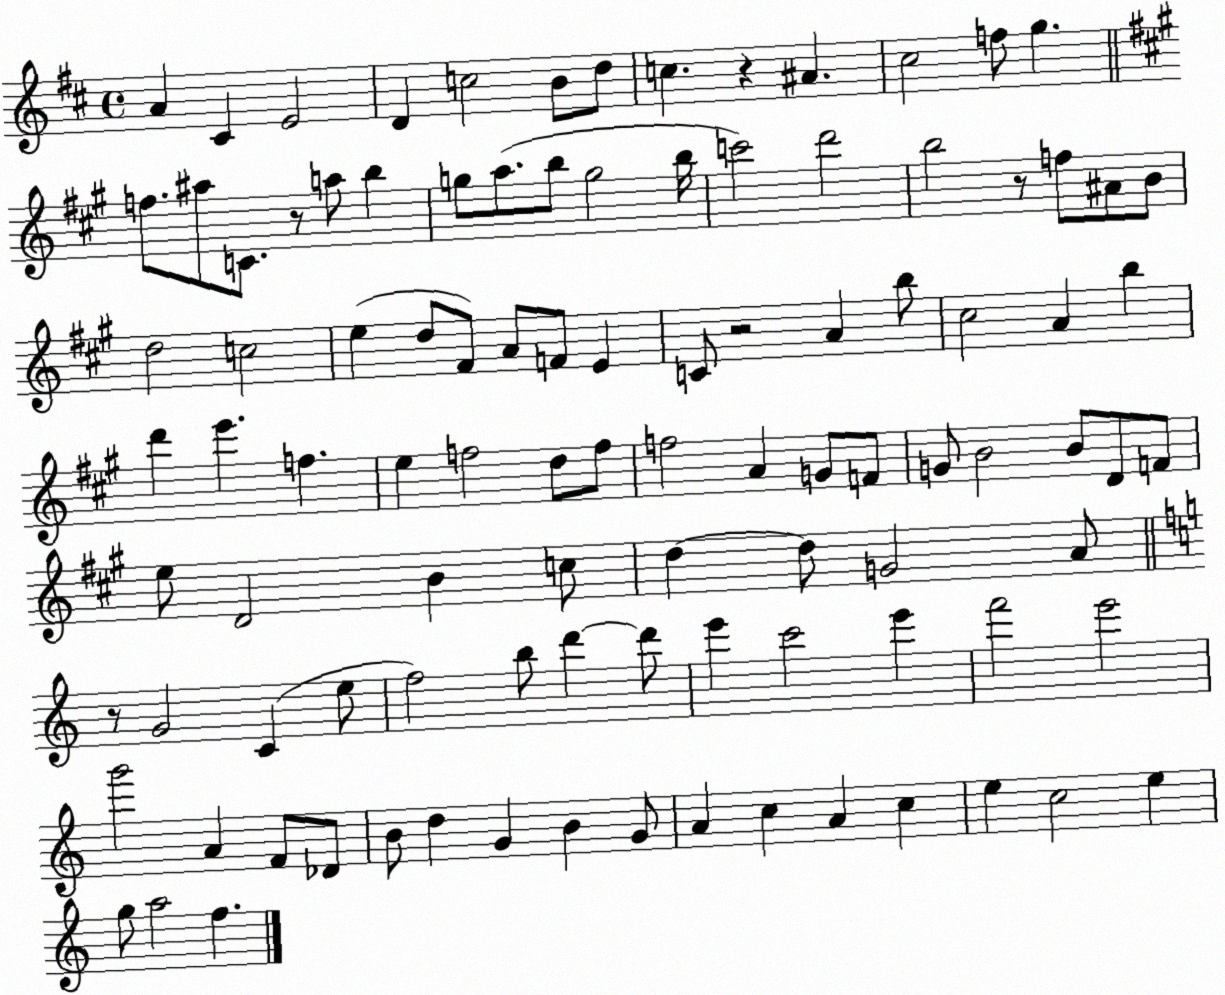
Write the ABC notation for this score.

X:1
T:
M:C
L:1/8
K:D
A2 C2 E4 | D2 =c4 B d | =c3 z2 ^A3 | c4 =f g3 ||
K:A
=f3/2 ^a =C3/2 z =a b2 | =g (a3/2 b =g4 b/2 | =c'4) d'4 | b4 z =f ^A B |
d4 =c4 | (e2 d F) A =F E2 | =C z4 A2 b | c4 A2 b2 |
d'2 e'3 =f3 | e2 =f4 d =f | =f4 A2 =G =F | =G B4 B D =F |
e D4 B2 =c | d2- d =G4 A ||
K:C
z G4 (C2 e | f4) b d'2- d' | e'2 c'4 e'2 | f'4 e'4 |
g'4 A2 F _D | B d2 G2 B2 G | A2 c2 A2 c2 | e2 c4 e2 |
g a4 f3 |]